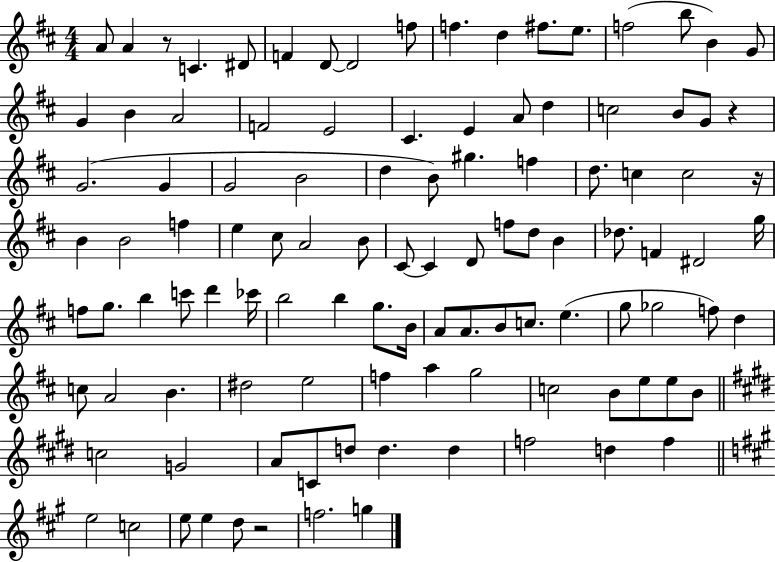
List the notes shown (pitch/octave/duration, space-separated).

A4/e A4/q R/e C4/q. D#4/e F4/q D4/e D4/h F5/e F5/q. D5/q F#5/e. E5/e. F5/h B5/e B4/q G4/e G4/q B4/q A4/h F4/h E4/h C#4/q. E4/q A4/e D5/q C5/h B4/e G4/e R/q G4/h. G4/q G4/h B4/h D5/q B4/e G#5/q. F5/q D5/e. C5/q C5/h R/s B4/q B4/h F5/q E5/q C#5/e A4/h B4/e C#4/e C#4/q D4/e F5/e D5/e B4/q Db5/e. F4/q D#4/h G5/s F5/e G5/e. B5/q C6/e D6/q Cb6/s B5/h B5/q G5/e. B4/s A4/e A4/e. B4/e C5/e. E5/q. G5/e Gb5/h F5/e D5/q C5/e A4/h B4/q. D#5/h E5/h F5/q A5/q G5/h C5/h B4/e E5/e E5/e B4/e C5/h G4/h A4/e C4/e D5/e D5/q. D5/q F5/h D5/q F5/q E5/h C5/h E5/e E5/q D5/e R/h F5/h. G5/q